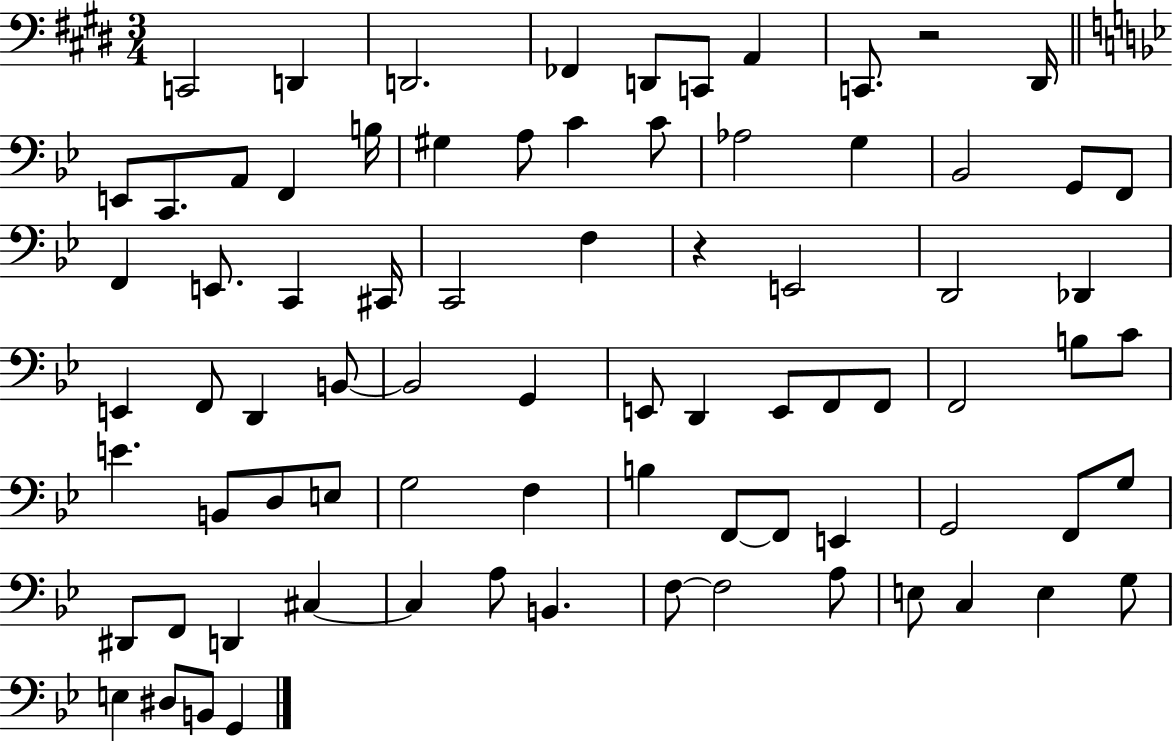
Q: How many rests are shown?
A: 2